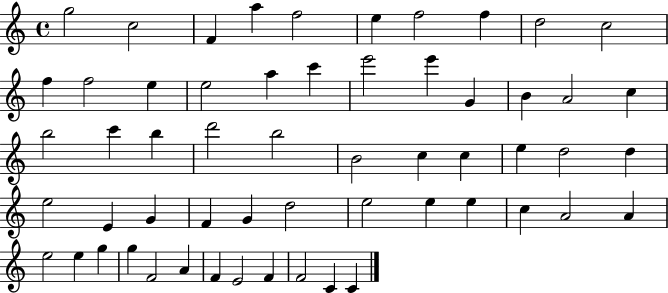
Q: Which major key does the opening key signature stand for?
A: C major